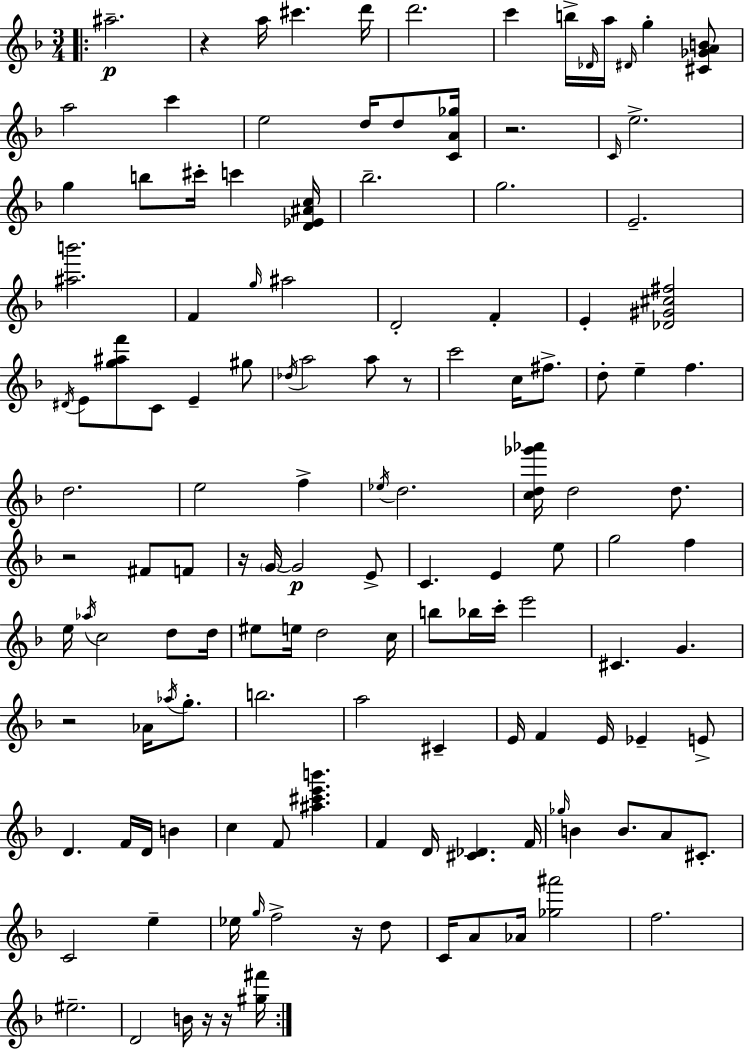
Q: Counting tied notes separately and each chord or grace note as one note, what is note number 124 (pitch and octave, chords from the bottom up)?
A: D4